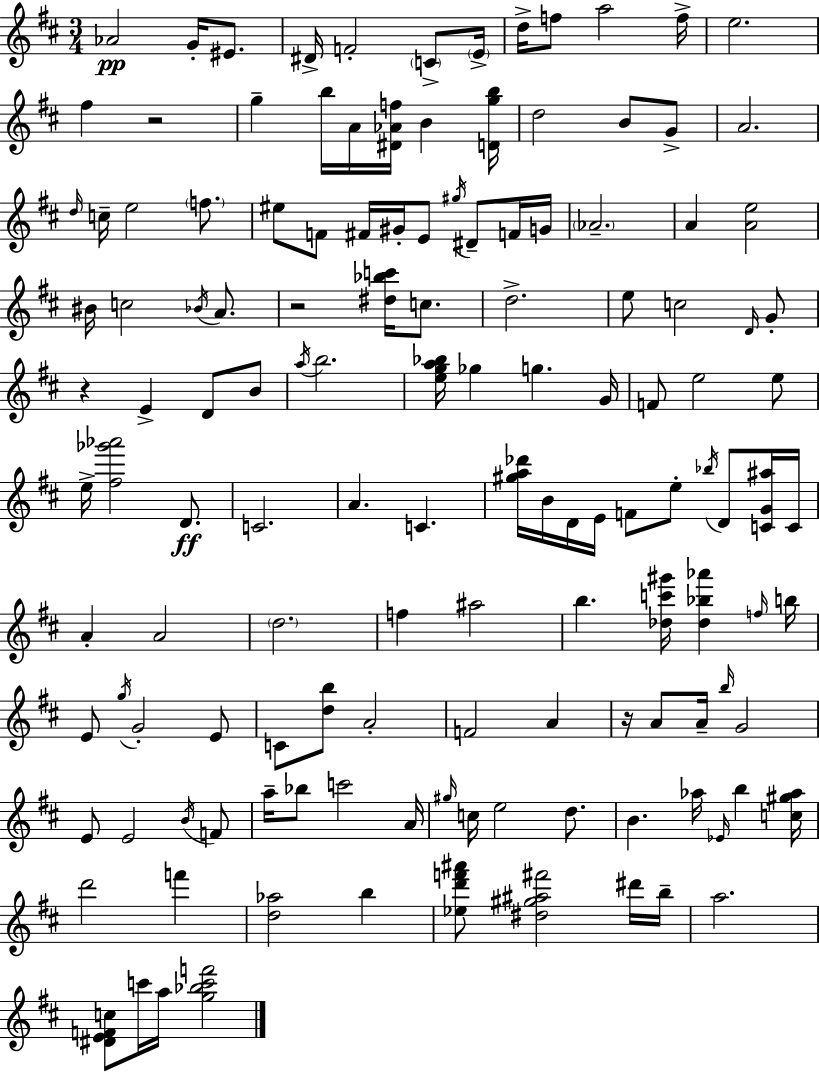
X:1
T:
M:3/4
L:1/8
K:D
!pp!_A4 .G/2 ^E3/2 | !accent!^D/2 .=F4 !accent!=C !accent!E/2 | !accent!d/2 =f a4 !accent!=f/2 | e6 |
f2 z4 | !tenuto!g2 b/2 A/2 [^D_A=f]/2 B2 [=Dgb]/2 | d4 B !accent!G | A6 |
{d/2} !tenuto!=c/2 e4 =f3/2 | ^e =F ^F/2 .^G/2 =E {/^g/2} !tenuto!^D =F/2 =G/2 | !tenuto!_A6 | A2 [Ae]4 |
^B/2 =c4 {/_B/2} A3/2 | z4 [^d_b=c']/2 =c3/2 | !accent!d6 | e =c4 {D/2} .G |
z2 !accent!E2 D B | {/a/2} b6 | [ega_b]/2 _g2 =g3 =G/2 | =F e4 e |
!accent!e/2 [f_g'_a']4 !ff!D3/2 | =C6 | A3 =C3 | [^ga_d']/2 B/2 =D/2 E/2 =F .e {/_b/2} =D [=C=G^a]/2 =C/2 |
.A2 A4 | d6 | =f2 ^a4 | b3 [_d=c'^g']/2 [_d_b_a']2 {=f/2} =b/2 |
E {/g/2} .G4 E | =C [db] .A4 | =F4 A2 | z/2 A !tenuto!A/2 {b/2} G4 |
E E4 {/B/2} =F | !tenuto!a/2 _b =c'4 A/2 | {^g/2} =c/2 e4 d3/2 | B3 _a/2 {_E/2} b2 [=c^g_a]/2 |
d'4 =f'2 | [d_a]4 b2 | [_ed'=f'^a'] [^d^g^a^f']4 ^d'/2 !tenuto!b/2 | a6 |
[^DE=F=c] =c'/2 a/2 [g_b=c'=f']4 |]